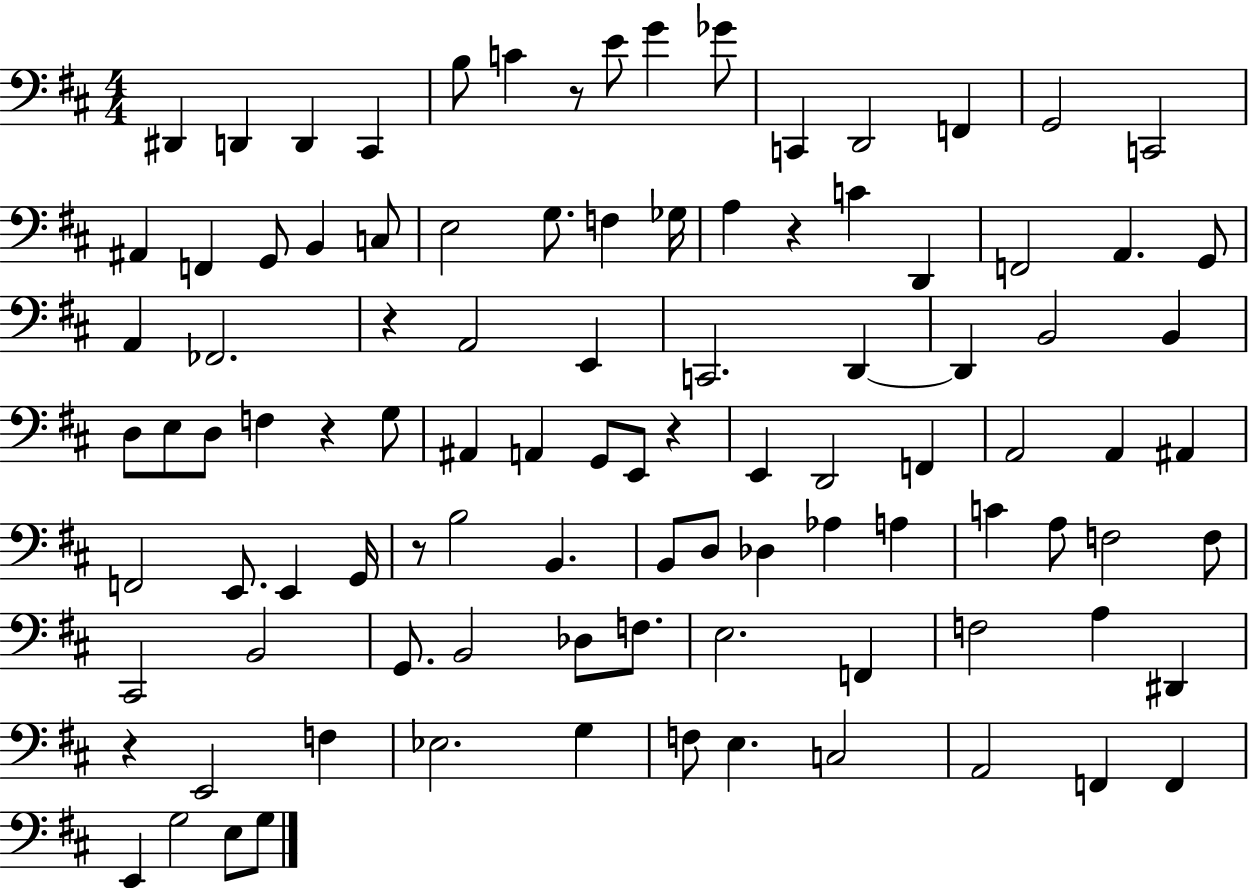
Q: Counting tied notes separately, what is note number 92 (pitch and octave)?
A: E3